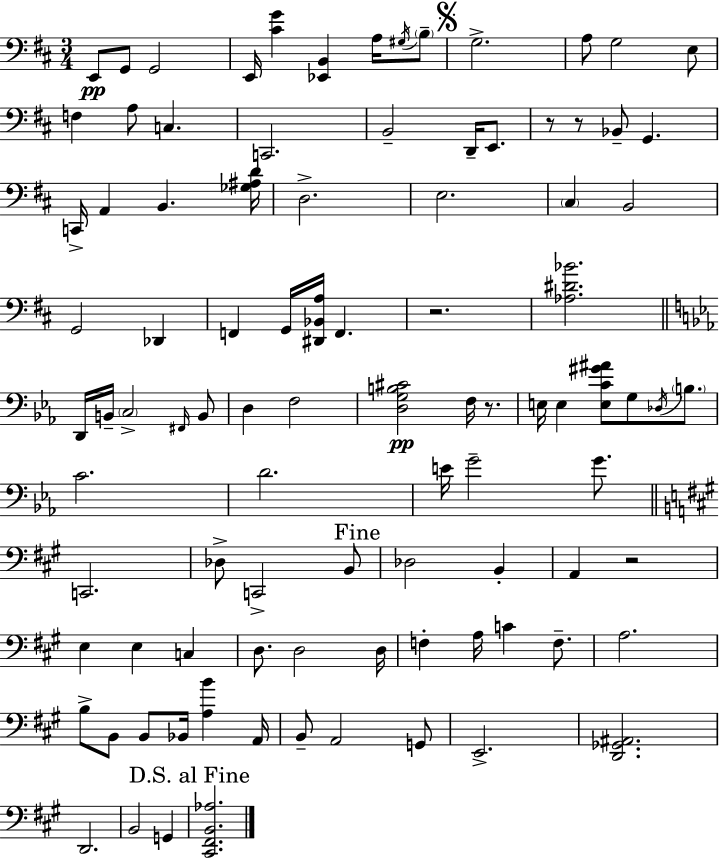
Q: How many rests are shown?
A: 5